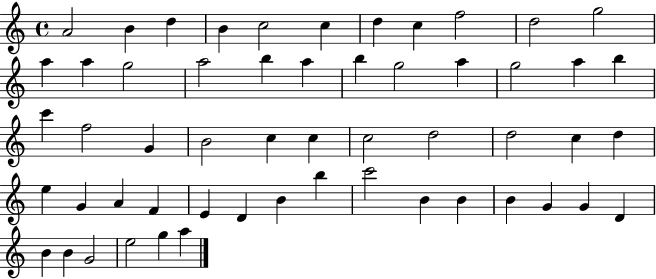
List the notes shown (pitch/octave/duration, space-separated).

A4/h B4/q D5/q B4/q C5/h C5/q D5/q C5/q F5/h D5/h G5/h A5/q A5/q G5/h A5/h B5/q A5/q B5/q G5/h A5/q G5/h A5/q B5/q C6/q F5/h G4/q B4/h C5/q C5/q C5/h D5/h D5/h C5/q D5/q E5/q G4/q A4/q F4/q E4/q D4/q B4/q B5/q C6/h B4/q B4/q B4/q G4/q G4/q D4/q B4/q B4/q G4/h E5/h G5/q A5/q